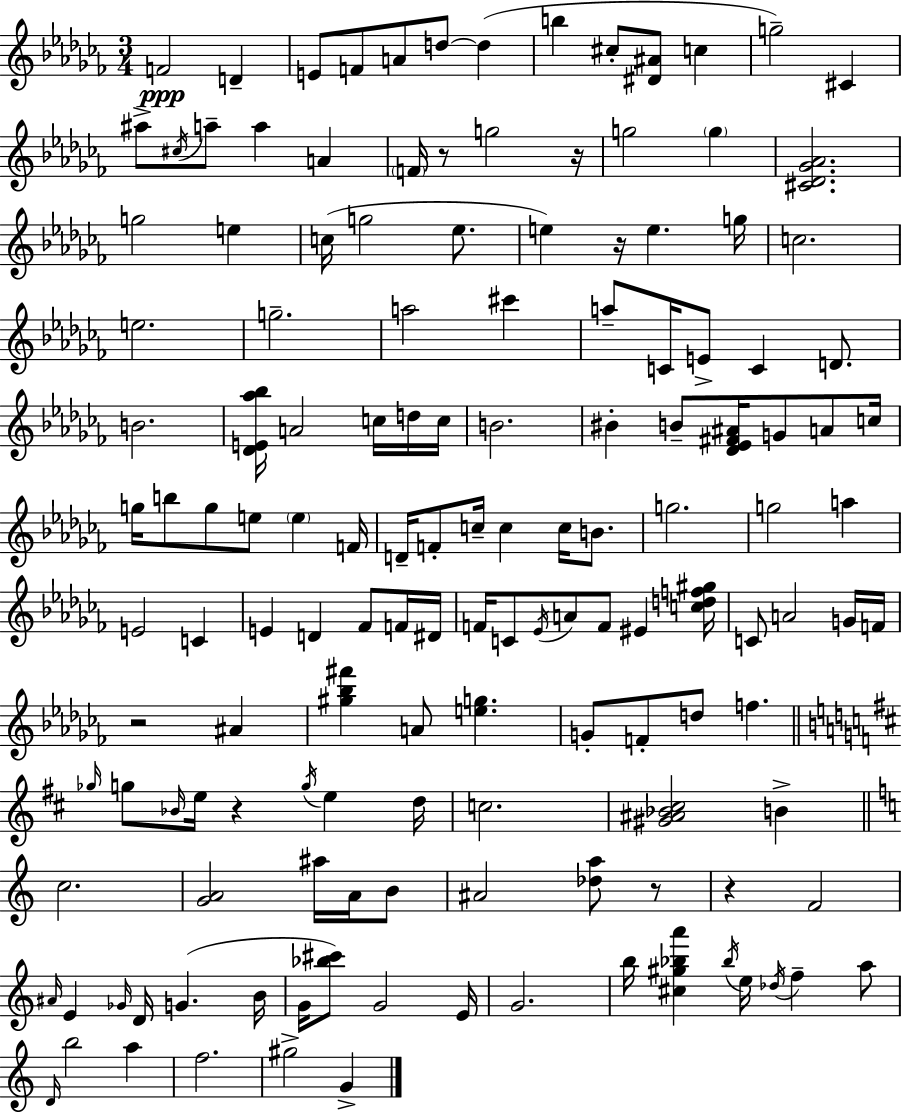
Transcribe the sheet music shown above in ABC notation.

X:1
T:
M:3/4
L:1/8
K:Abm
!ppp!=F4 !tenuto!=D2 | =E =F =A =d- (=d2 | =b2 .^c [^D^A] =c2 | !tenuto!=g4) ^C2 |
!accent!^a {/^c/2} !tenuto!=a =a2 =A2 | =F/2 z =g4 z/2 | =g4 =g2 | [^CDGA]6 |
=g4 =e2 | (=c/2 =g4 e3/2 | =e2) z/2 =e3 =g/2 | =c6 |
=e6 | !tenuto!=g6 | =a4 ^c'2 | !tenuto!=a =C/2 !accent!=E =C2 =D3/2 |
=B6 | [D=Eab]/2 =A4 =c/2 =d/2 =c/2 | =B6 | .^B2 !tenuto!=B [DE^F^A]/2 =G =A =c/2 |
=g/2 =b =g =e =e2 =F/2 | !tenuto!=D/2 .=F !tenuto!=c/2 =c2 =c/2 =B3/2 | =g6 | =g4 =a2 |
=E4 =C2 | =E2 =D2 F =F/2 ^D/2 | =F/2 =C {/E/2} =A =F ^E2 [=c=d=f^g]/2 | =C =A4 =G/2 =F/2 |
z4 ^A2 | [^gb^f']2 =A [=e=g]3 | .=G .=F =d =f3 ||
K:Bm
{_g/2} =g {_B/2} e/2 z2 {/=g/2} e2 d/2 | =c6 | [^G^A_Bc]4 !accent!=B2 ||
K:Am
c6 | [GA]4 ^a/2 =A/2 B | ^A4 [_d=a] z | z2 F4 |
{^A/2} E2 {_G/2} D/2 (=G3 B/2 | G/2 [_b^c']) G4 E/2 | G6 | b/2 [^c^g_ba']2 {/_b/2} e/2 {/_d/2} !tenuto!f2 a |
{D/2} b4 a2 | f6 | !accent!^g4 !accent!=G2 |]